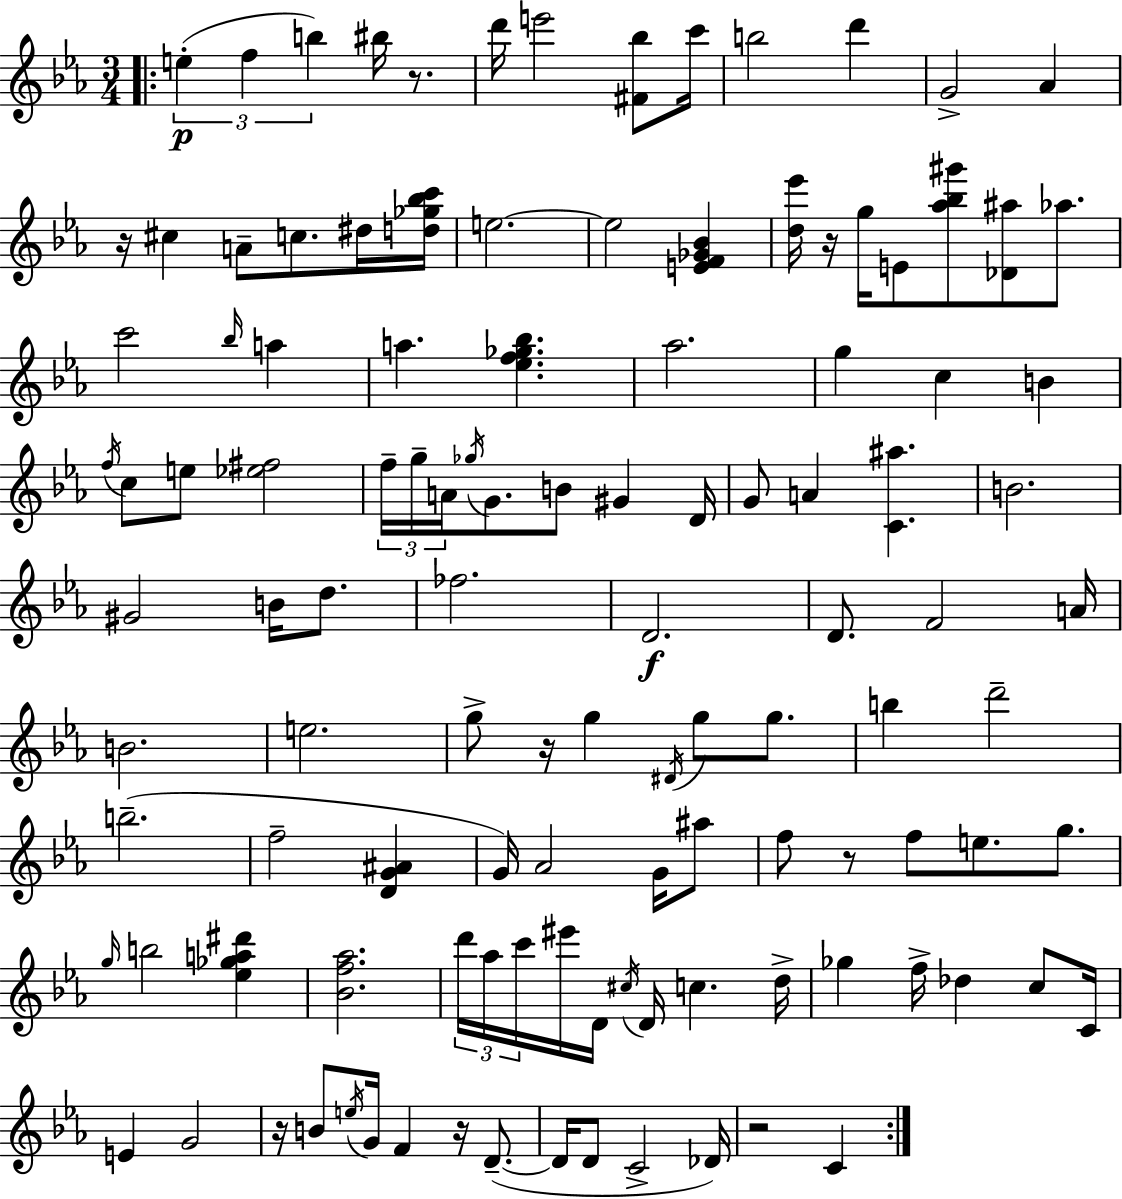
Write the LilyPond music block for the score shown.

{
  \clef treble
  \numericTimeSignature
  \time 3/4
  \key ees \major
  \repeat volta 2 { \bar ".|:" \tuplet 3/2 { e''4-.(\p f''4 b''4) } bis''16 r8. | d'''16 e'''2 <fis' bes''>8 c'''16 | b''2 d'''4 | g'2-> aes'4 | \break r16 cis''4 a'8-- c''8. dis''16 <d'' ges'' bes'' c'''>16 | e''2.~ | e''2 <e' f' ges' bes'>4 | <d'' ees'''>16 r16 g''16 e'8 <aes'' bes'' gis'''>8 <des' ais''>8 aes''8. | \break c'''2 \grace { bes''16 } a''4 | a''4. <ees'' f'' ges'' bes''>4. | aes''2. | g''4 c''4 b'4 | \break \acciaccatura { f''16 } c''8 e''8 <ees'' fis''>2 | \tuplet 3/2 { f''16-- g''16-- a'16 } \acciaccatura { ges''16 } g'8. b'8 gis'4 d'16 | g'8 a'4 <c' ais''>4. | b'2. | \break gis'2 b'16 d''8. | fes''2. | d'2.\f | d'8. f'2 a'16 | \break b'2. | e''2. | g''8-> r16 g''4 \acciaccatura { dis'16 } g''8 g''8. | b''4 d'''2-- | \break b''2.--( | f''2-- <d' g' ais'>4 | g'16) aes'2 g'16 ais''8 | f''8 r8 f''8 e''8. g''8. | \break \grace { g''16 } b''2 <ees'' ges'' a'' dis'''>4 | <bes' f'' aes''>2. | \tuplet 3/2 { d'''16 aes''16 c'''16 } eis'''16 d'16 \acciaccatura { cis''16 } d'16 c''4. d''16-> | ges''4 f''16-> des''4 c''8 c'16 | \break e'4 g'2 | r16 b'8 \acciaccatura { e''16 } g'16 f'4 r16 d'8.--~( | d'16 d'8 c'2-> des'16) | r2 c'4 | \break }
}